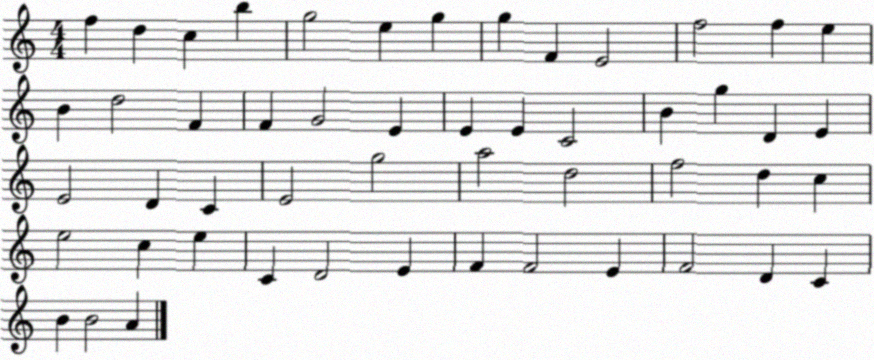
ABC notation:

X:1
T:
M:4/4
L:1/8
K:C
f2 d2 c2 b2 | g4 e2 g2 | g2 F2 E4 | f4 f2 e2 |
B2 d4 F2 | F2 G4 E2 | E2 E2 C4 | B2 g2 D2 E2 |
E4 D2 C2 | E4 g4 | a4 d4 | f4 d2 c2 |
e4 c2 e2 | C2 D4 E2 | F2 F4 E2 | F4 D2 C2 |
B2 B4 A2 |]